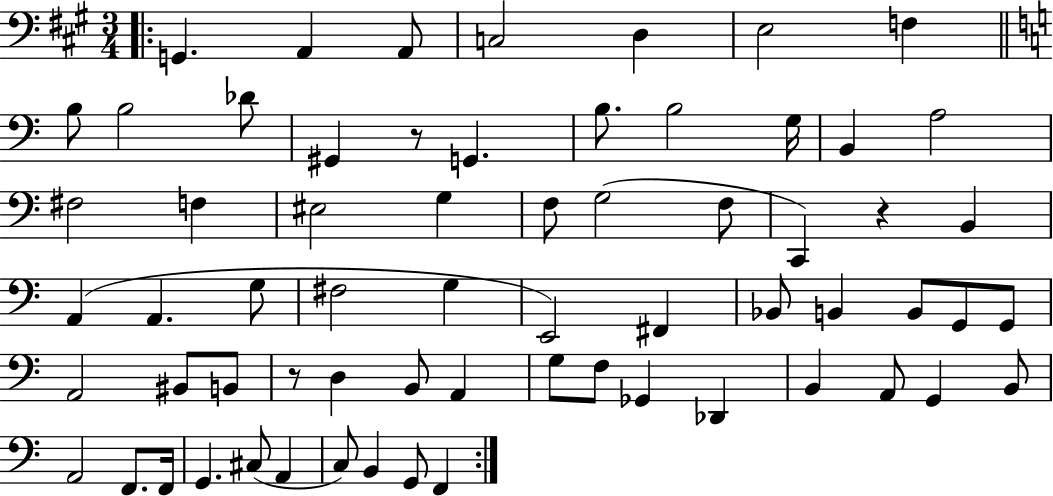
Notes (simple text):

G2/q. A2/q A2/e C3/h D3/q E3/h F3/q B3/e B3/h Db4/e G#2/q R/e G2/q. B3/e. B3/h G3/s B2/q A3/h F#3/h F3/q E#3/h G3/q F3/e G3/h F3/e C2/q R/q B2/q A2/q A2/q. G3/e F#3/h G3/q E2/h F#2/q Bb2/e B2/q B2/e G2/e G2/e A2/h B#2/e B2/e R/e D3/q B2/e A2/q G3/e F3/e Gb2/q Db2/q B2/q A2/e G2/q B2/e A2/h F2/e. F2/s G2/q. C#3/e A2/q C3/e B2/q G2/e F2/q